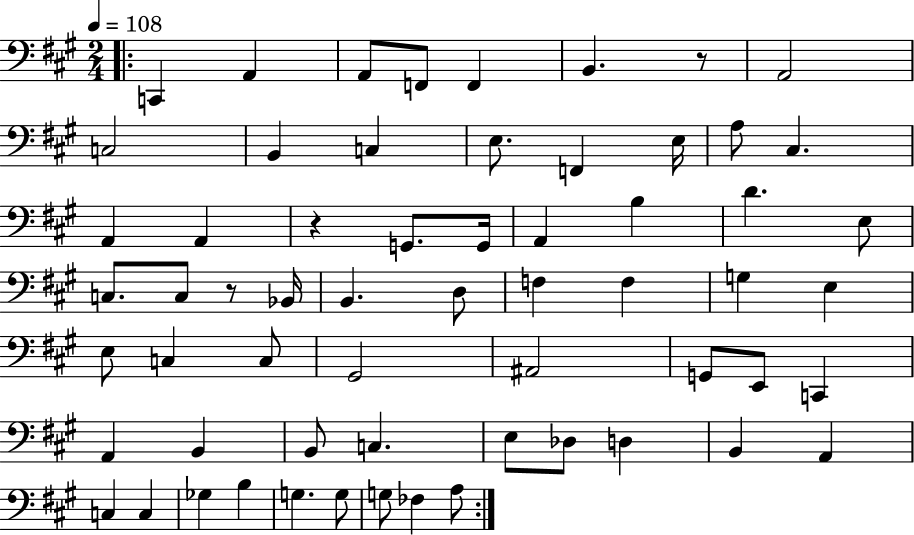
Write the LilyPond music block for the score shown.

{
  \clef bass
  \numericTimeSignature
  \time 2/4
  \key a \major
  \tempo 4 = 108
  \repeat volta 2 { \bar ".|:" c,4 a,4 | a,8 f,8 f,4 | b,4. r8 | a,2 | \break c2 | b,4 c4 | e8. f,4 e16 | a8 cis4. | \break a,4 a,4 | r4 g,8. g,16 | a,4 b4 | d'4. e8 | \break c8. c8 r8 bes,16 | b,4. d8 | f4 f4 | g4 e4 | \break e8 c4 c8 | gis,2 | ais,2 | g,8 e,8 c,4 | \break a,4 b,4 | b,8 c4. | e8 des8 d4 | b,4 a,4 | \break c4 c4 | ges4 b4 | g4. g8 | g8 fes4 a8 | \break }
}